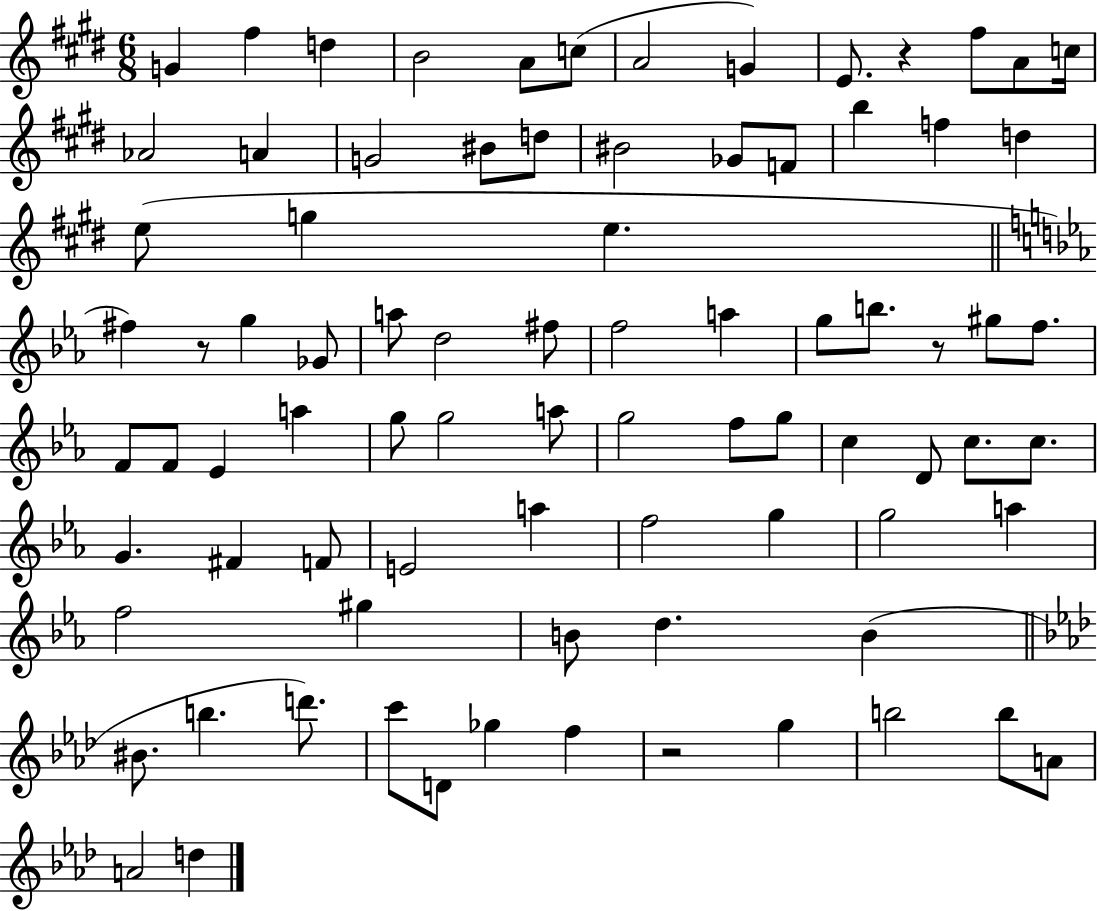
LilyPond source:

{
  \clef treble
  \numericTimeSignature
  \time 6/8
  \key e \major
  g'4 fis''4 d''4 | b'2 a'8 c''8( | a'2 g'4) | e'8. r4 fis''8 a'8 c''16 | \break aes'2 a'4 | g'2 bis'8 d''8 | bis'2 ges'8 f'8 | b''4 f''4 d''4 | \break e''8( g''4 e''4. | \bar "||" \break \key ees \major fis''4) r8 g''4 ges'8 | a''8 d''2 fis''8 | f''2 a''4 | g''8 b''8. r8 gis''8 f''8. | \break f'8 f'8 ees'4 a''4 | g''8 g''2 a''8 | g''2 f''8 g''8 | c''4 d'8 c''8. c''8. | \break g'4. fis'4 f'8 | e'2 a''4 | f''2 g''4 | g''2 a''4 | \break f''2 gis''4 | b'8 d''4. b'4( | \bar "||" \break \key aes \major bis'8. b''4. d'''8.) | c'''8 d'8 ges''4 f''4 | r2 g''4 | b''2 b''8 a'8 | \break a'2 d''4 | \bar "|."
}